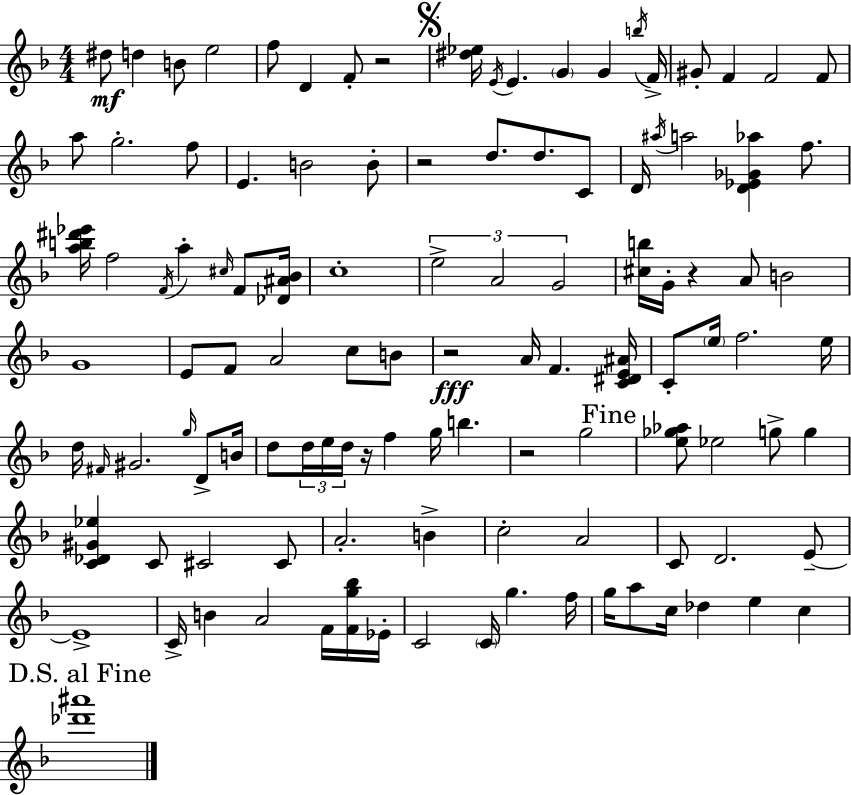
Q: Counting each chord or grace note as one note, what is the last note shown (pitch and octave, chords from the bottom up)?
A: [Db6,A#6]